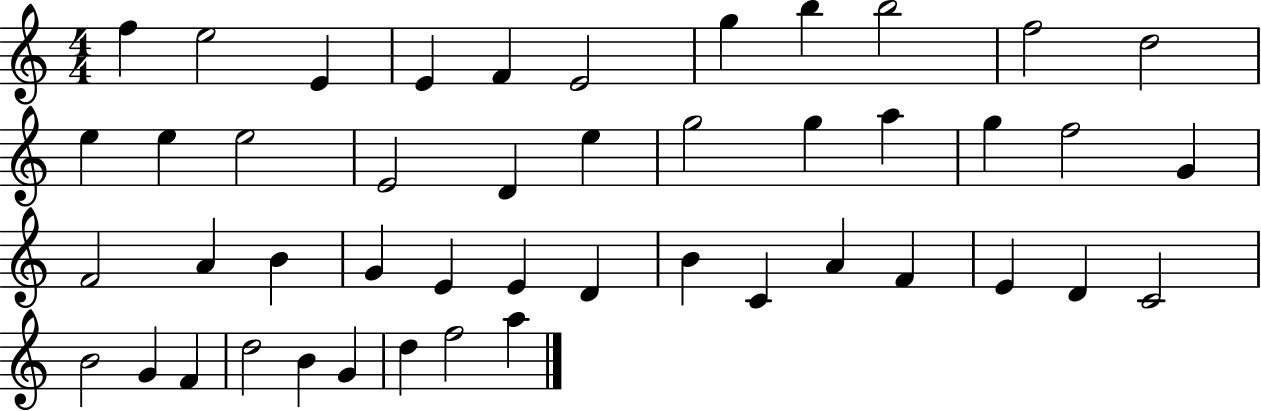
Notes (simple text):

F5/q E5/h E4/q E4/q F4/q E4/h G5/q B5/q B5/h F5/h D5/h E5/q E5/q E5/h E4/h D4/q E5/q G5/h G5/q A5/q G5/q F5/h G4/q F4/h A4/q B4/q G4/q E4/q E4/q D4/q B4/q C4/q A4/q F4/q E4/q D4/q C4/h B4/h G4/q F4/q D5/h B4/q G4/q D5/q F5/h A5/q